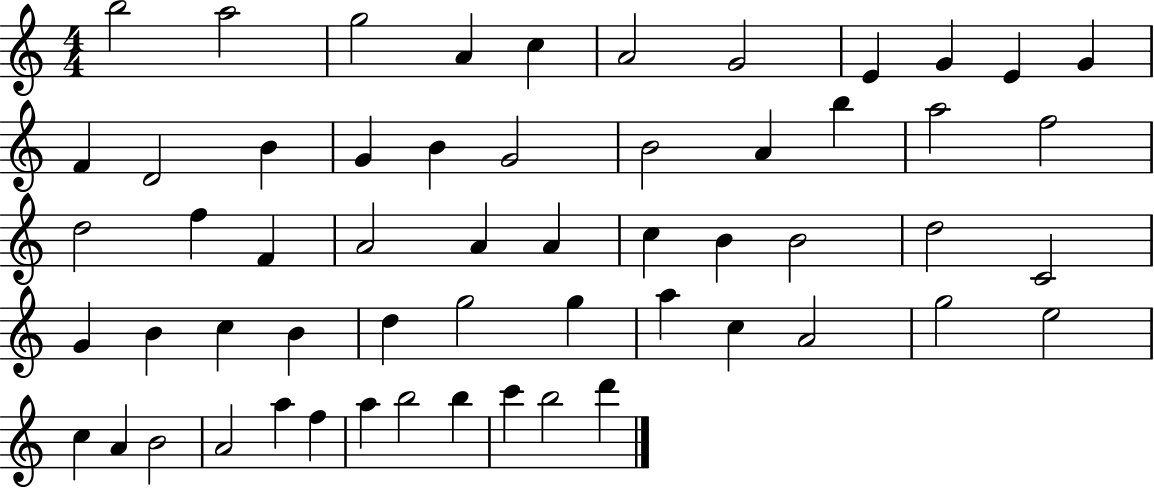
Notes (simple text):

B5/h A5/h G5/h A4/q C5/q A4/h G4/h E4/q G4/q E4/q G4/q F4/q D4/h B4/q G4/q B4/q G4/h B4/h A4/q B5/q A5/h F5/h D5/h F5/q F4/q A4/h A4/q A4/q C5/q B4/q B4/h D5/h C4/h G4/q B4/q C5/q B4/q D5/q G5/h G5/q A5/q C5/q A4/h G5/h E5/h C5/q A4/q B4/h A4/h A5/q F5/q A5/q B5/h B5/q C6/q B5/h D6/q